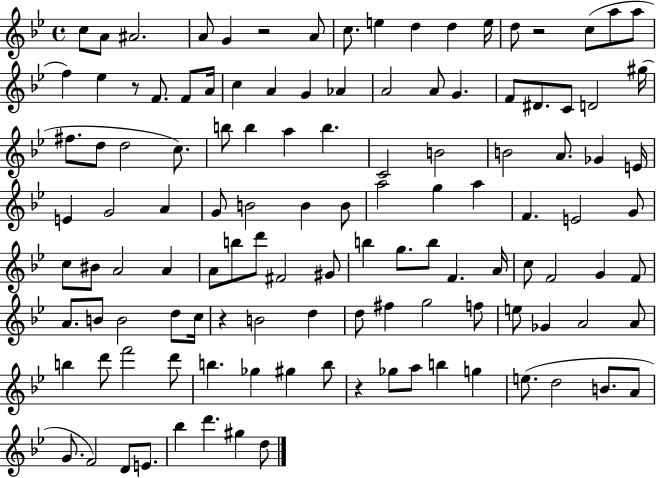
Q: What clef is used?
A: treble